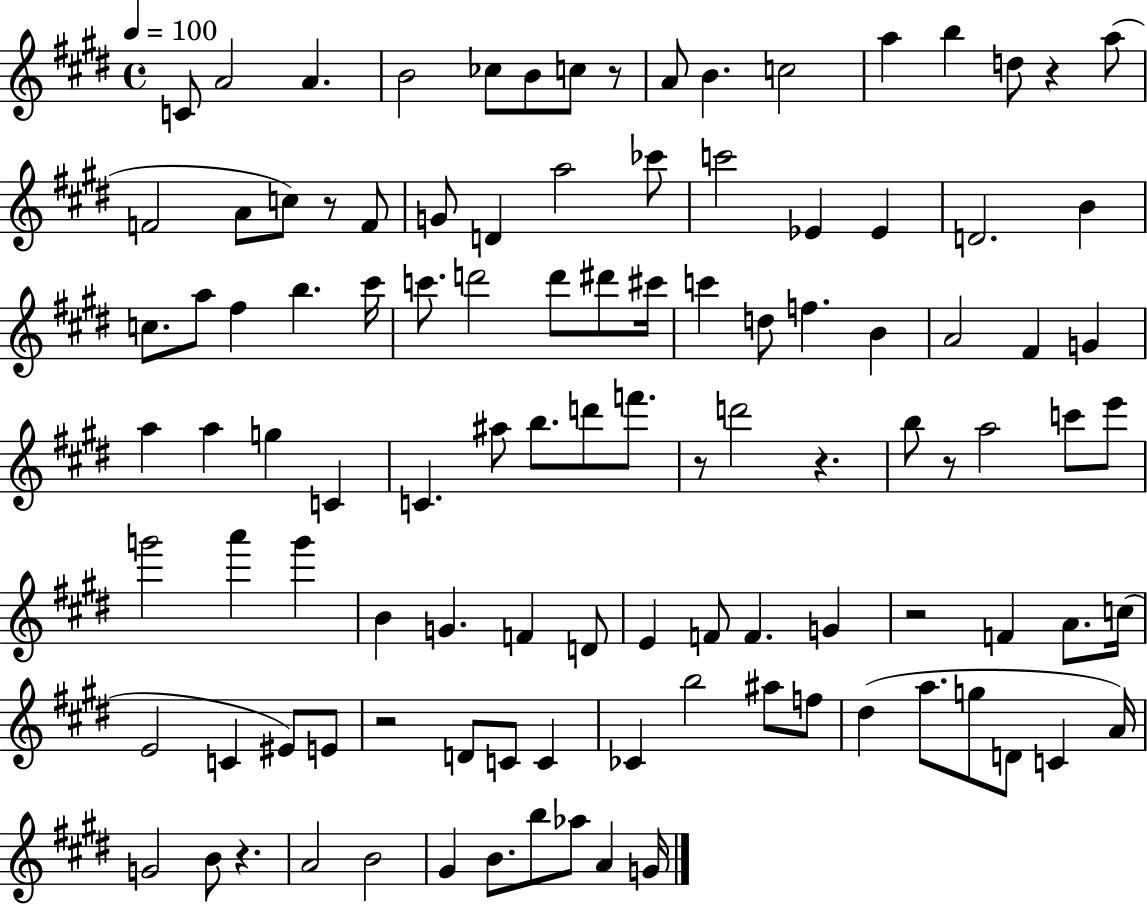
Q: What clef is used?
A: treble